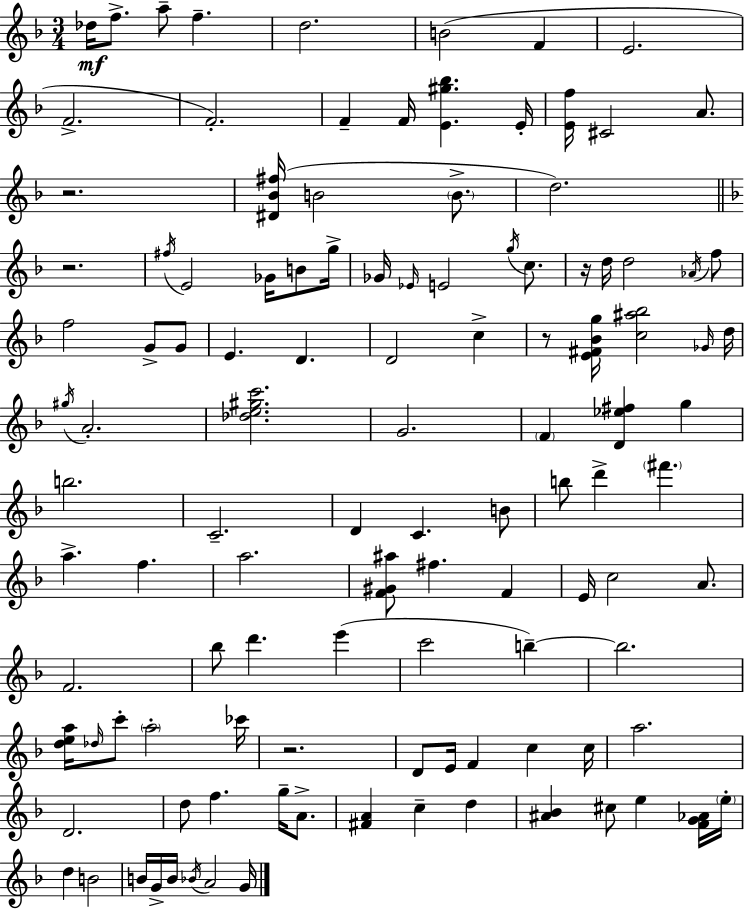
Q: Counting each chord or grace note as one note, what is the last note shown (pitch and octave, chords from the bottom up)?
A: G4